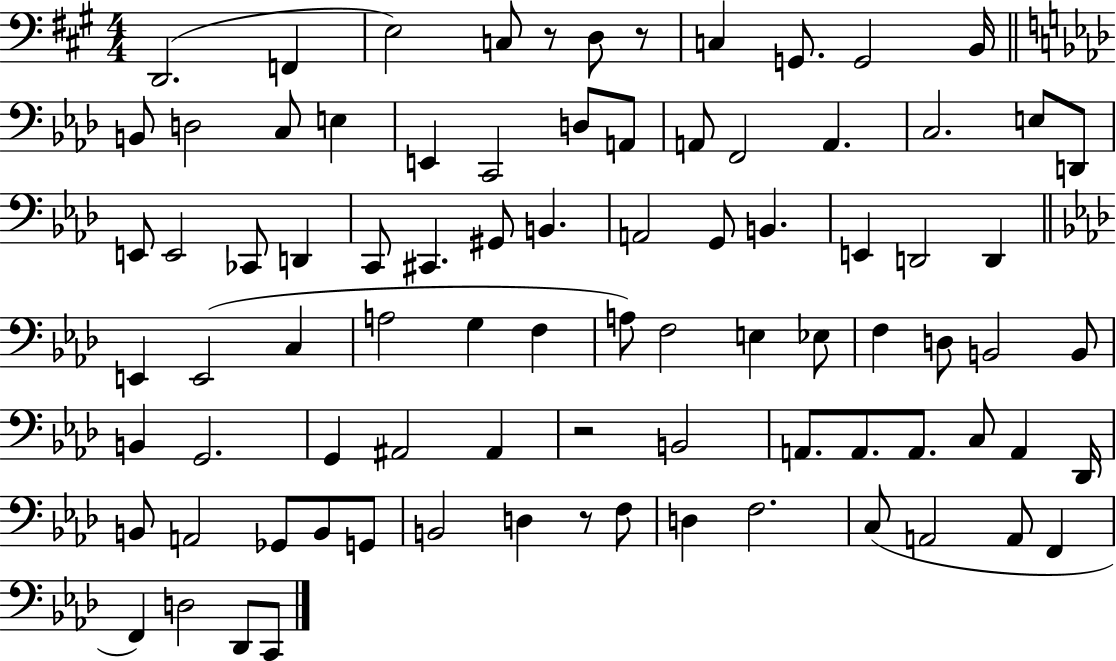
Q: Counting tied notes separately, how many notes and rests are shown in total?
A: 85